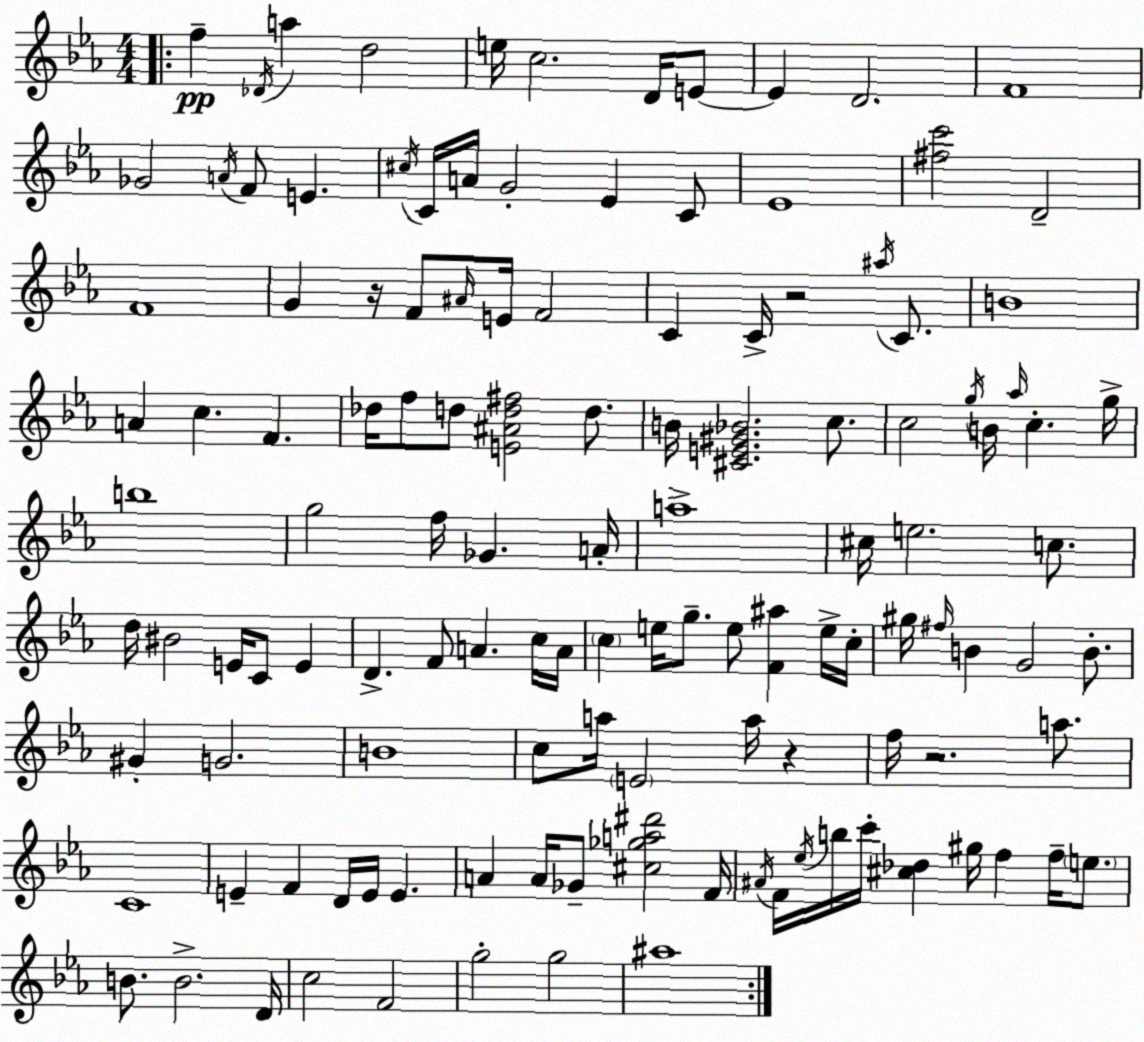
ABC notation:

X:1
T:
M:4/4
L:1/8
K:Eb
|: !pp!!tenuto!f2 {/_D/2} =a2 =d4 | =e/2 c6 D/2 =E- | =E2 D6 | F8 |
_G4 {/=A/2} F =E3 | {/^c/2} =C/2 =A/2 .G4 E2 =C | E8 | [^fc']4 !tenuto!D4 |
F8 | G2 z/2 F {^A/2} =E/2 F4 | C2 !accent!C/2 z4 {/^a/2} C3/2 | =B8 |
=A2 c3 F3 | _d/2 f =d [=E^A=d^f]4 =d3/2 | =B/2 [^C=E^G_B]6 =c3/2 | c4 {/g/2} =B/2 {a/2} .c3 !accent!g/2 |
=b8 | g4 f/2 _G3 .=A/2 | !accent!=a8 | ^c/2 =e6 =c3/2 |
d/2 ^B4 =E/2 C =E2 | !accent!D3 F =A3 c/2 =A/2 | c2 =e/2 !tenuto!g3/2 =e [F^a]2 !accent!=e/2 .c/2 | ^g/2 {^f/2} =B2 =G4 .=B3/2 |
.^G2 =G6 | =B8 | c =a/2 =E4 =a/2 z2 | f/2 z6 =a3/2 |
C8 | !tenuto!=E2 F2 D/2 =E/2 =E3 | =A2 =A/2 !tenuto!_G [^c_g=a^d']4 F/2 | {/^A/2} F/2 {/e/2} =b/2 .c'/2 [^c_d]2 ^g/2 f2 !tenuto!f/2 =e3/2 |
=B3/2 !accent!=B6 D/2 | c4 F4 | .g4 g4 | ^a8 :|